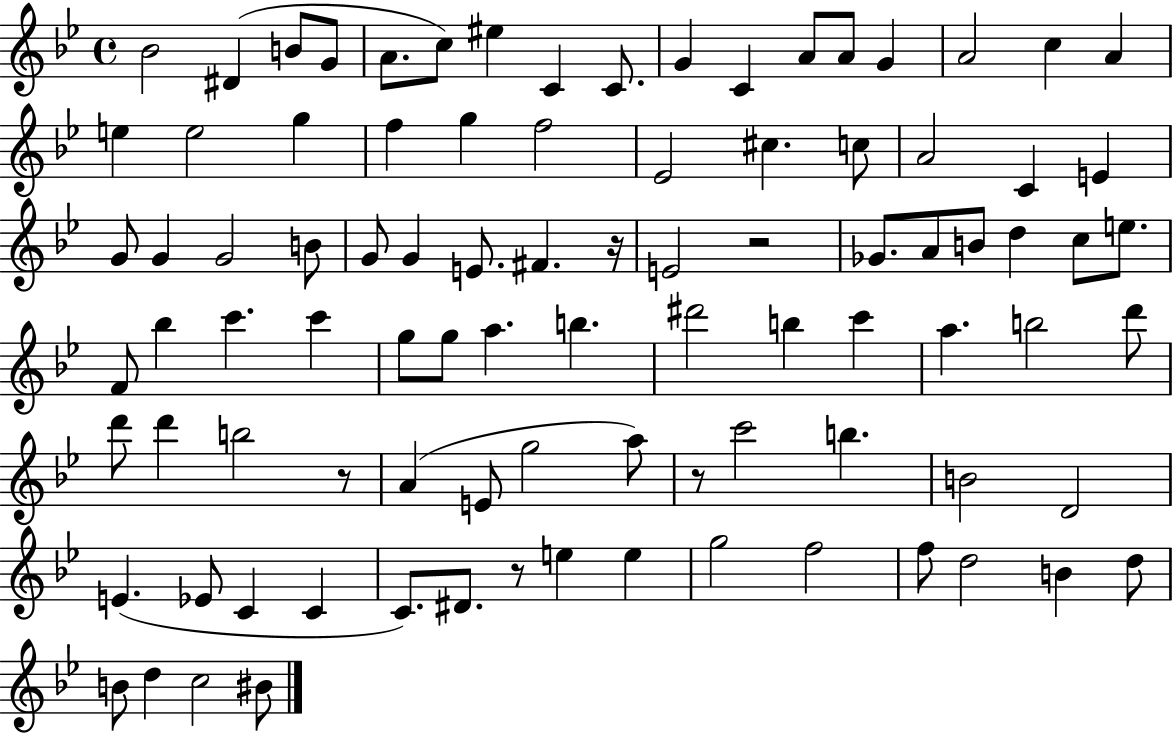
{
  \clef treble
  \time 4/4
  \defaultTimeSignature
  \key bes \major
  bes'2 dis'4( b'8 g'8 | a'8. c''8) eis''4 c'4 c'8. | g'4 c'4 a'8 a'8 g'4 | a'2 c''4 a'4 | \break e''4 e''2 g''4 | f''4 g''4 f''2 | ees'2 cis''4. c''8 | a'2 c'4 e'4 | \break g'8 g'4 g'2 b'8 | g'8 g'4 e'8. fis'4. r16 | e'2 r2 | ges'8. a'8 b'8 d''4 c''8 e''8. | \break f'8 bes''4 c'''4. c'''4 | g''8 g''8 a''4. b''4. | dis'''2 b''4 c'''4 | a''4. b''2 d'''8 | \break d'''8 d'''4 b''2 r8 | a'4( e'8 g''2 a''8) | r8 c'''2 b''4. | b'2 d'2 | \break e'4.( ees'8 c'4 c'4 | c'8.) dis'8. r8 e''4 e''4 | g''2 f''2 | f''8 d''2 b'4 d''8 | \break b'8 d''4 c''2 bis'8 | \bar "|."
}